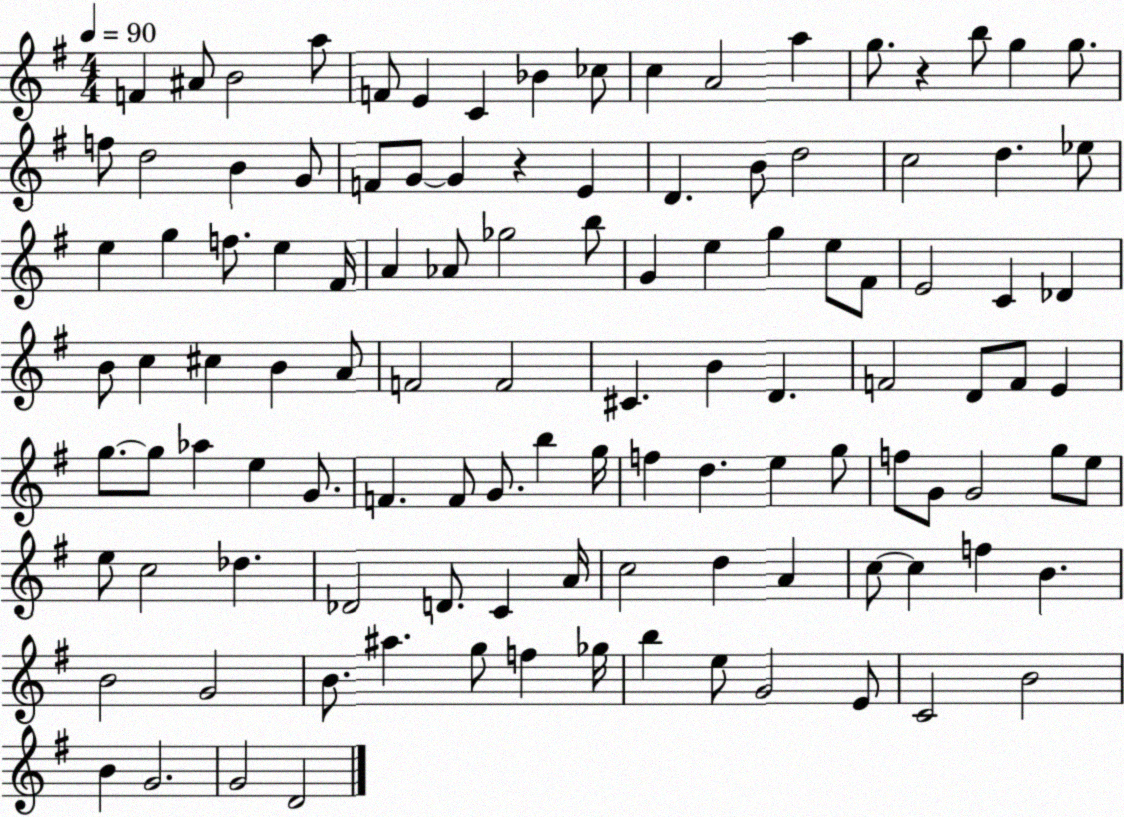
X:1
T:
M:4/4
L:1/8
Q:1/4=90
K:G
=F2 ^A B4 =a | =F E2 C2 _B2 _c | c2 A4 a2 | g3/2 z2 b g2 g3/2 |
=f d4 B2 G | =F G- G2 z2 E2 | D3 B d4 | c4 d3 _e |
e2 g2 =f3/2 e2 ^F/2 | A2 _A _g4 b | G2 e2 g2 e F | E4 C2 _D2 |
B c2 ^c2 B2 A | =F4 =F4 | ^C3 B2 D3 | =F4 D =F E2 |
g3/2- g _a2 e2 G3/2 | =F3 =F G3/2 b2 g/2 | =f2 d3 e2 g | =f G G4 g e |
e c4 _d3 | _D4 =D3/2 C2 A/2 | c4 d2 A2 | c- c2 =f2 B3 |
B4 G4 | B3/2 ^a3 g =f2 _g/2 | b2 e G4 E | C4 B4 |
B2 G6 | G4 D4 |]